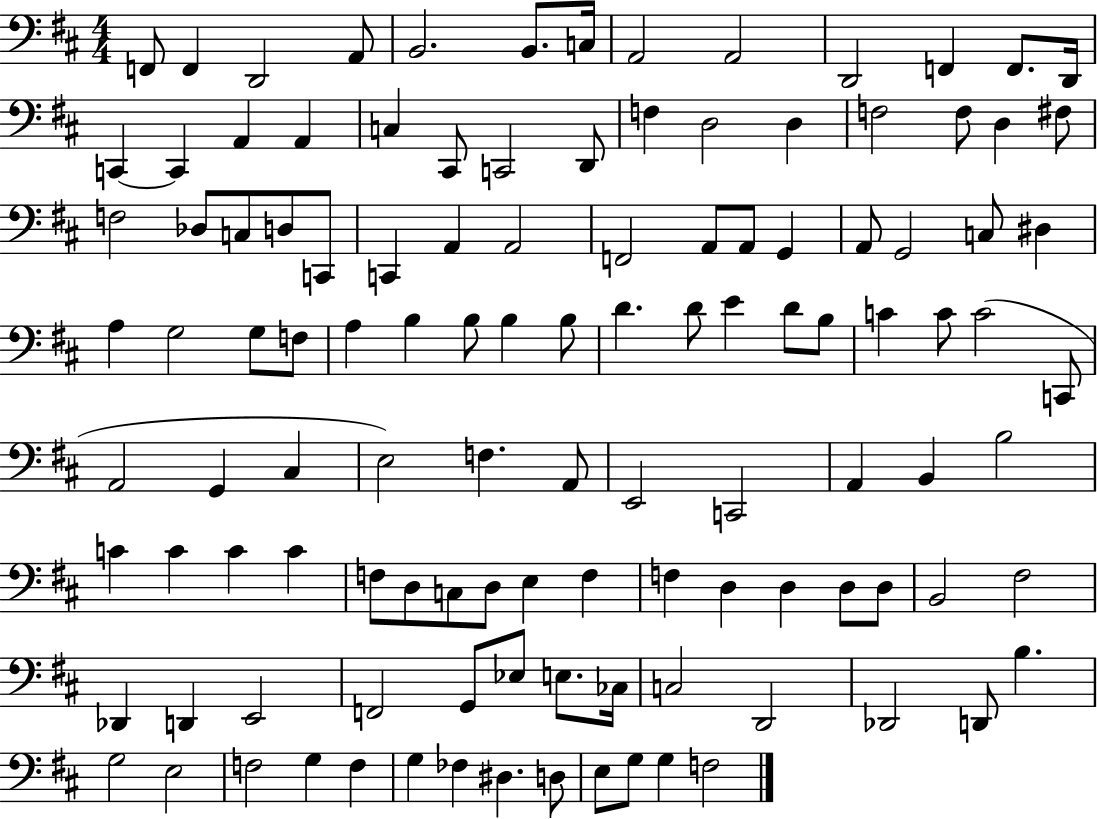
X:1
T:
M:4/4
L:1/8
K:D clef=bass
=F,, =F,,2 D,,4 A,, | B,,6 B,,3/2 =C,/2 | A,,4 A,,4 | D,,4 =F,,2 =F,,3/2 D,,/2 |
=C,,2- =C,,2 A,,2 A,,2 | =C,2 ^C,, =C,,4 D,, | =F,2 D,4 D,2 | =F,4 =F, D,2 ^F, |
=F,4 _D, =C, =D, =C,, | =C,,2 A,,2 A,,4 | =F,,4 A,, A,, G,,2 | A,, G,,4 =C, ^D,2 |
A,2 G,4 G, =F, | A,2 B,2 B, B,2 B, | D3 D E2 D B, | =C2 =C (=C4 =C,, |
A,,4 G,,2 C,2 | E,4) =F,3 A,, | E,,4 =C,,4 | A,,2 B,,2 B,4 |
=C2 =C2 =C2 =C2 | =F, D, =C, D, E,2 =F,2 | =F,2 D,2 D,2 D, D, | B,,4 F,4 |
_D,,2 =D,,2 E,,4 | =F,,4 G,, _E, =E,3/2 _C,/2 | =C,4 D,,4 | _D,,4 =D,, B,3 |
G,4 E,4 | =F,4 G,2 =F,2 | G,2 _F,2 ^D,3 =D, | E, G, G,2 =F,4 |]